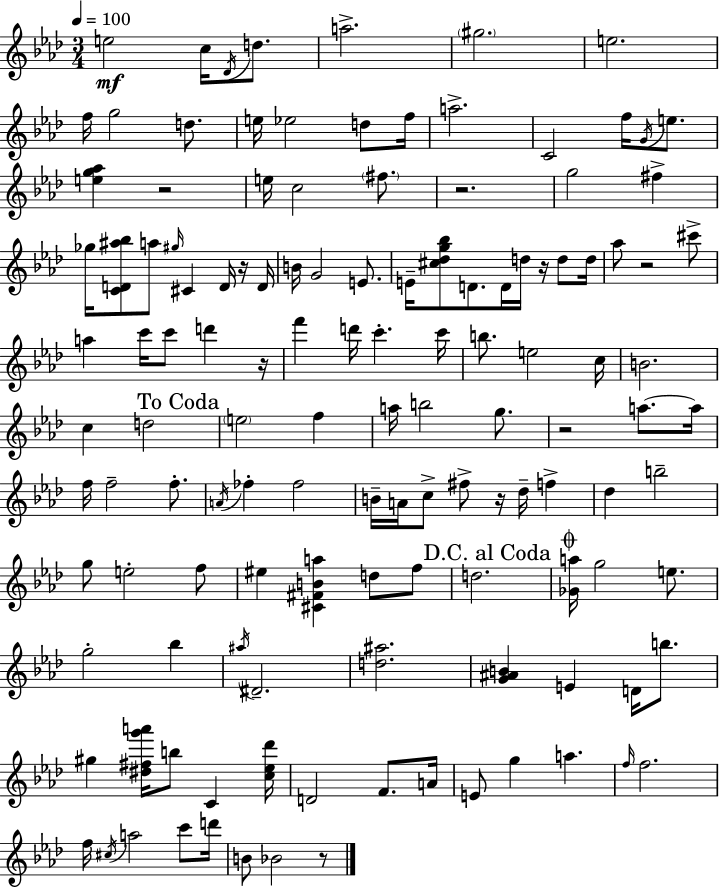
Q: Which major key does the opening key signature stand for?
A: Ab major